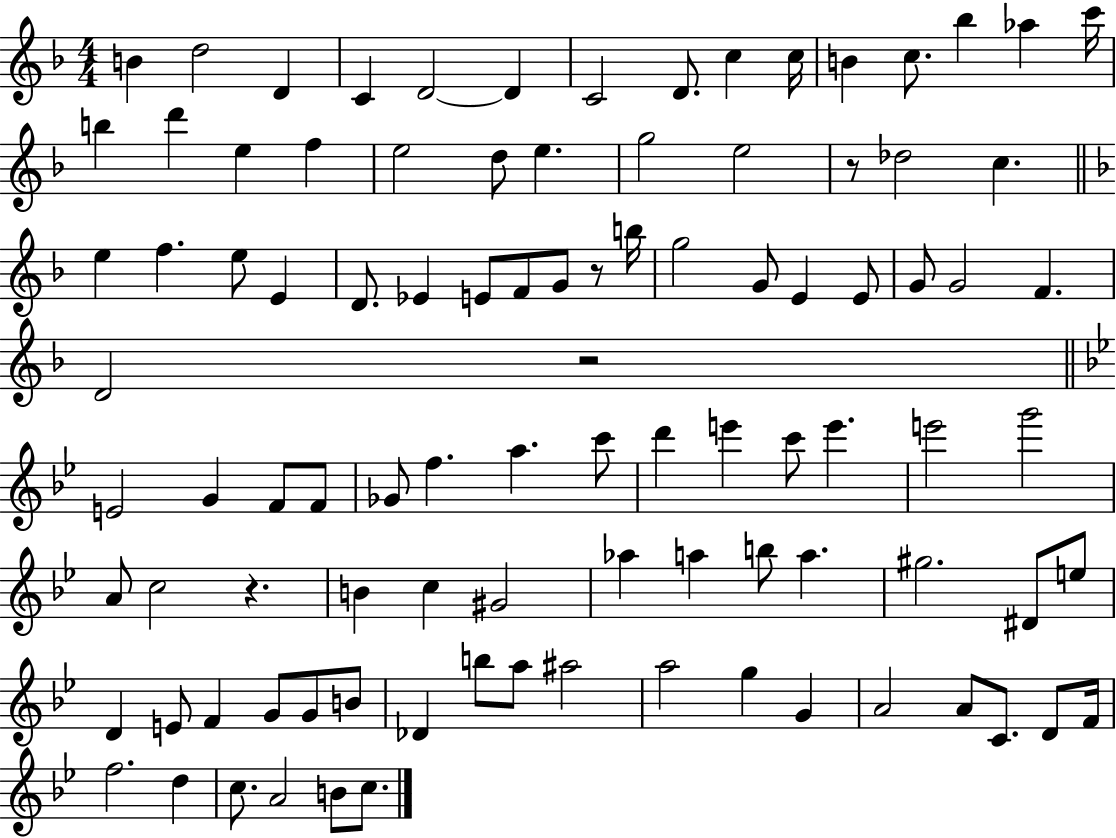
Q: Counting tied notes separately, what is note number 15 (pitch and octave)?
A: C6